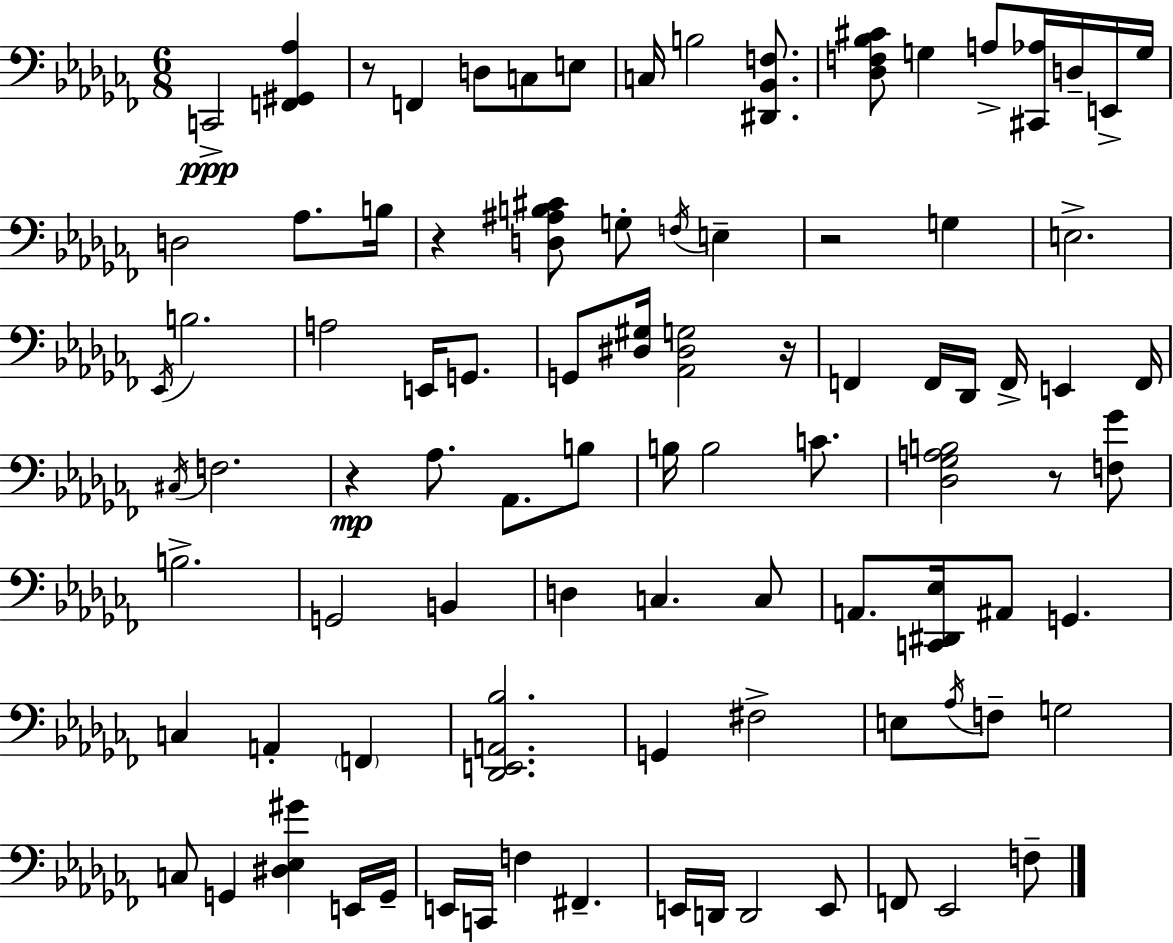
{
  \clef bass
  \numericTimeSignature
  \time 6/8
  \key aes \minor
  c,2->\ppp <f, gis, aes>4 | r8 f,4 d8 c8 e8 | c16 b2 <dis, bes, f>8. | <des f bes cis'>8 g4 a8-> <cis, aes>16 d16-- e,16-> g16 | \break d2 aes8. b16 | r4 <d ais b cis'>8 g8-. \acciaccatura { f16 } e4-- | r2 g4 | e2.-> | \break \acciaccatura { ees,16 } b2. | a2 e,16 g,8. | g,8 <dis gis>16 <aes, dis g>2 r16 | f,4 f,16 des,16 f,16-> e,4 f,16 | \break \acciaccatura { cis16 } f2. | r4\mp aes8. aes,8. b8 | b16 b2 c'8. | <des ges a b>2 r8 <f ges'>8 | \break b2.-> | g,2 b,4 | d4 c4. c8 | a,8. <c, dis, ees>16 ais,8 g,4. | \break c4 a,4-. \parenthesize f,4 | <des, e, a, bes>2. | g,4 fis2-> | e8 \acciaccatura { aes16 } f8-- g2 | \break c8 g,4 <dis ees gis'>4 e,16 g,16-- | e,16 c,16 f4 fis,4.-- | e,16 d,16 d,2 e,8 | f,8 ees,2 f8-- | \break \bar "|."
}